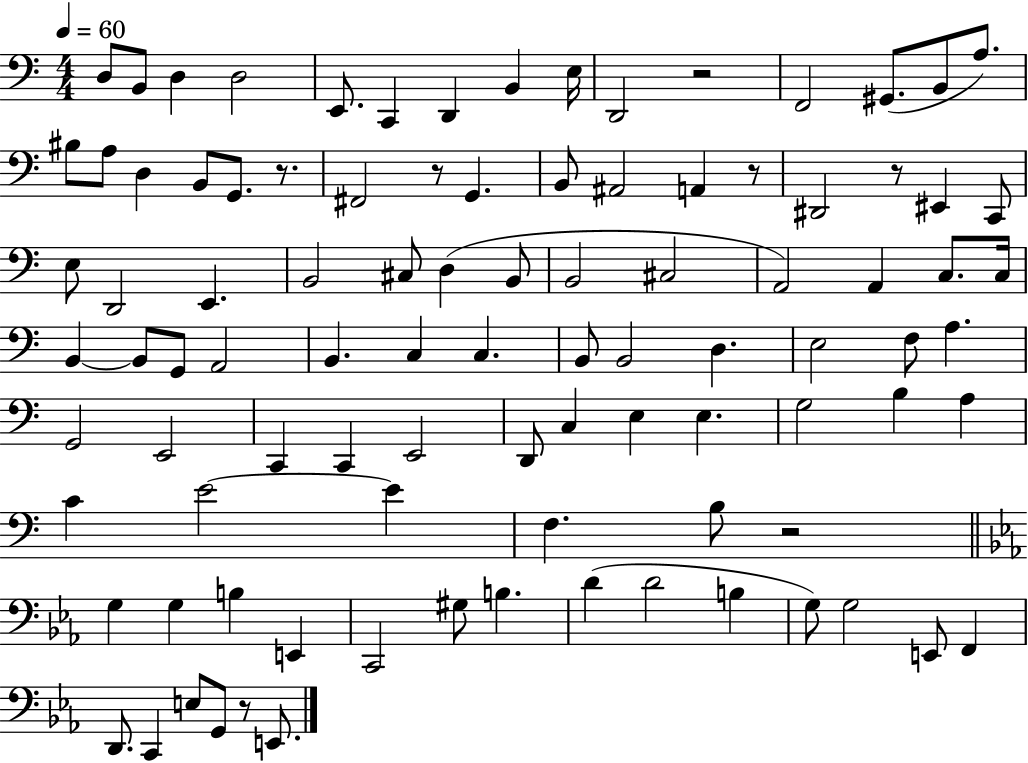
{
  \clef bass
  \numericTimeSignature
  \time 4/4
  \key c \major
  \tempo 4 = 60
  d8 b,8 d4 d2 | e,8. c,4 d,4 b,4 e16 | d,2 r2 | f,2 gis,8.( b,8 a8.) | \break bis8 a8 d4 b,8 g,8. r8. | fis,2 r8 g,4. | b,8 ais,2 a,4 r8 | dis,2 r8 eis,4 c,8 | \break e8 d,2 e,4. | b,2 cis8 d4( b,8 | b,2 cis2 | a,2) a,4 c8. c16 | \break b,4~ b,8 g,8 a,2 | b,4. c4 c4. | b,8 b,2 d4. | e2 f8 a4. | \break g,2 e,2 | c,4 c,4 e,2 | d,8 c4 e4 e4. | g2 b4 a4 | \break c'4 e'2~ e'4 | f4. b8 r2 | \bar "||" \break \key ees \major g4 g4 b4 e,4 | c,2 gis8 b4. | d'4( d'2 b4 | g8) g2 e,8 f,4 | \break d,8. c,4 e8 g,8 r8 e,8. | \bar "|."
}